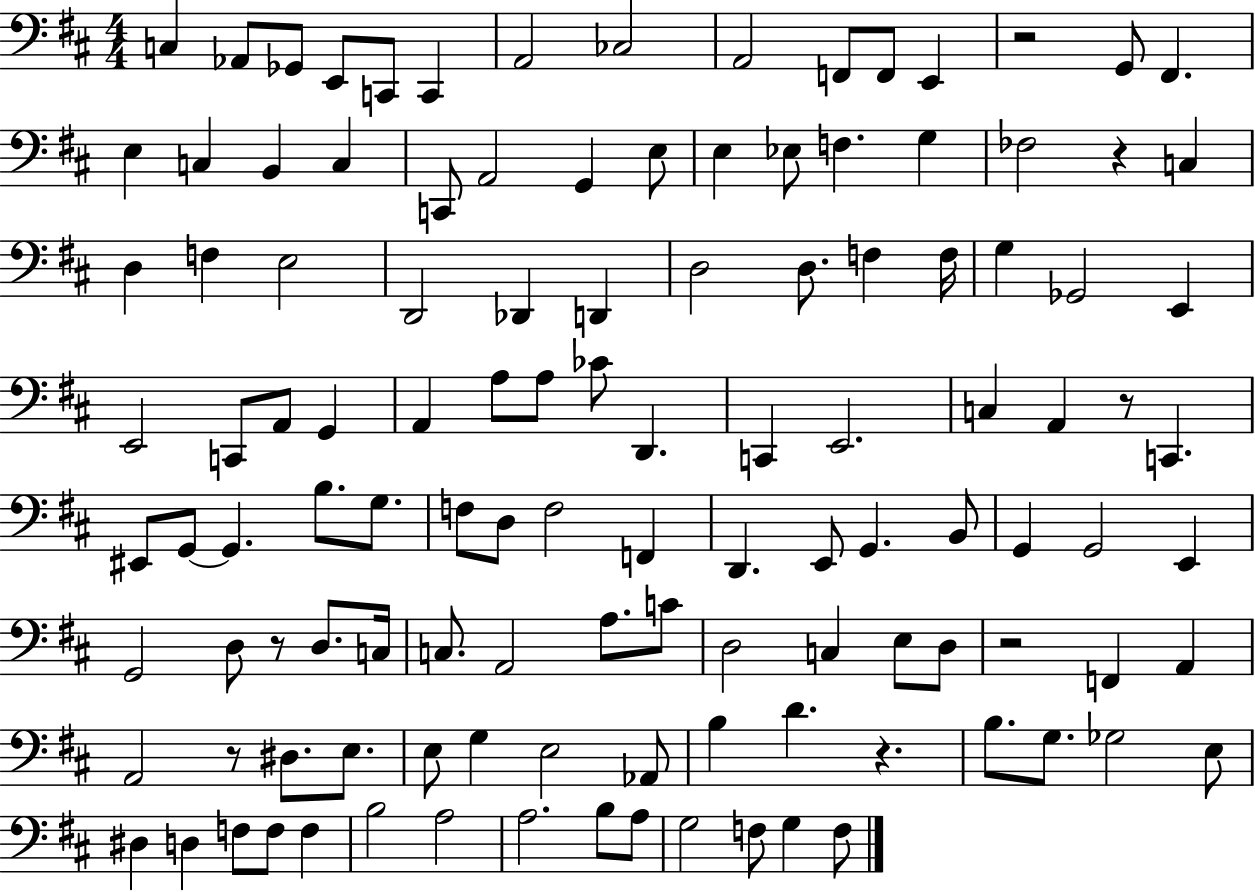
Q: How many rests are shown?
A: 7